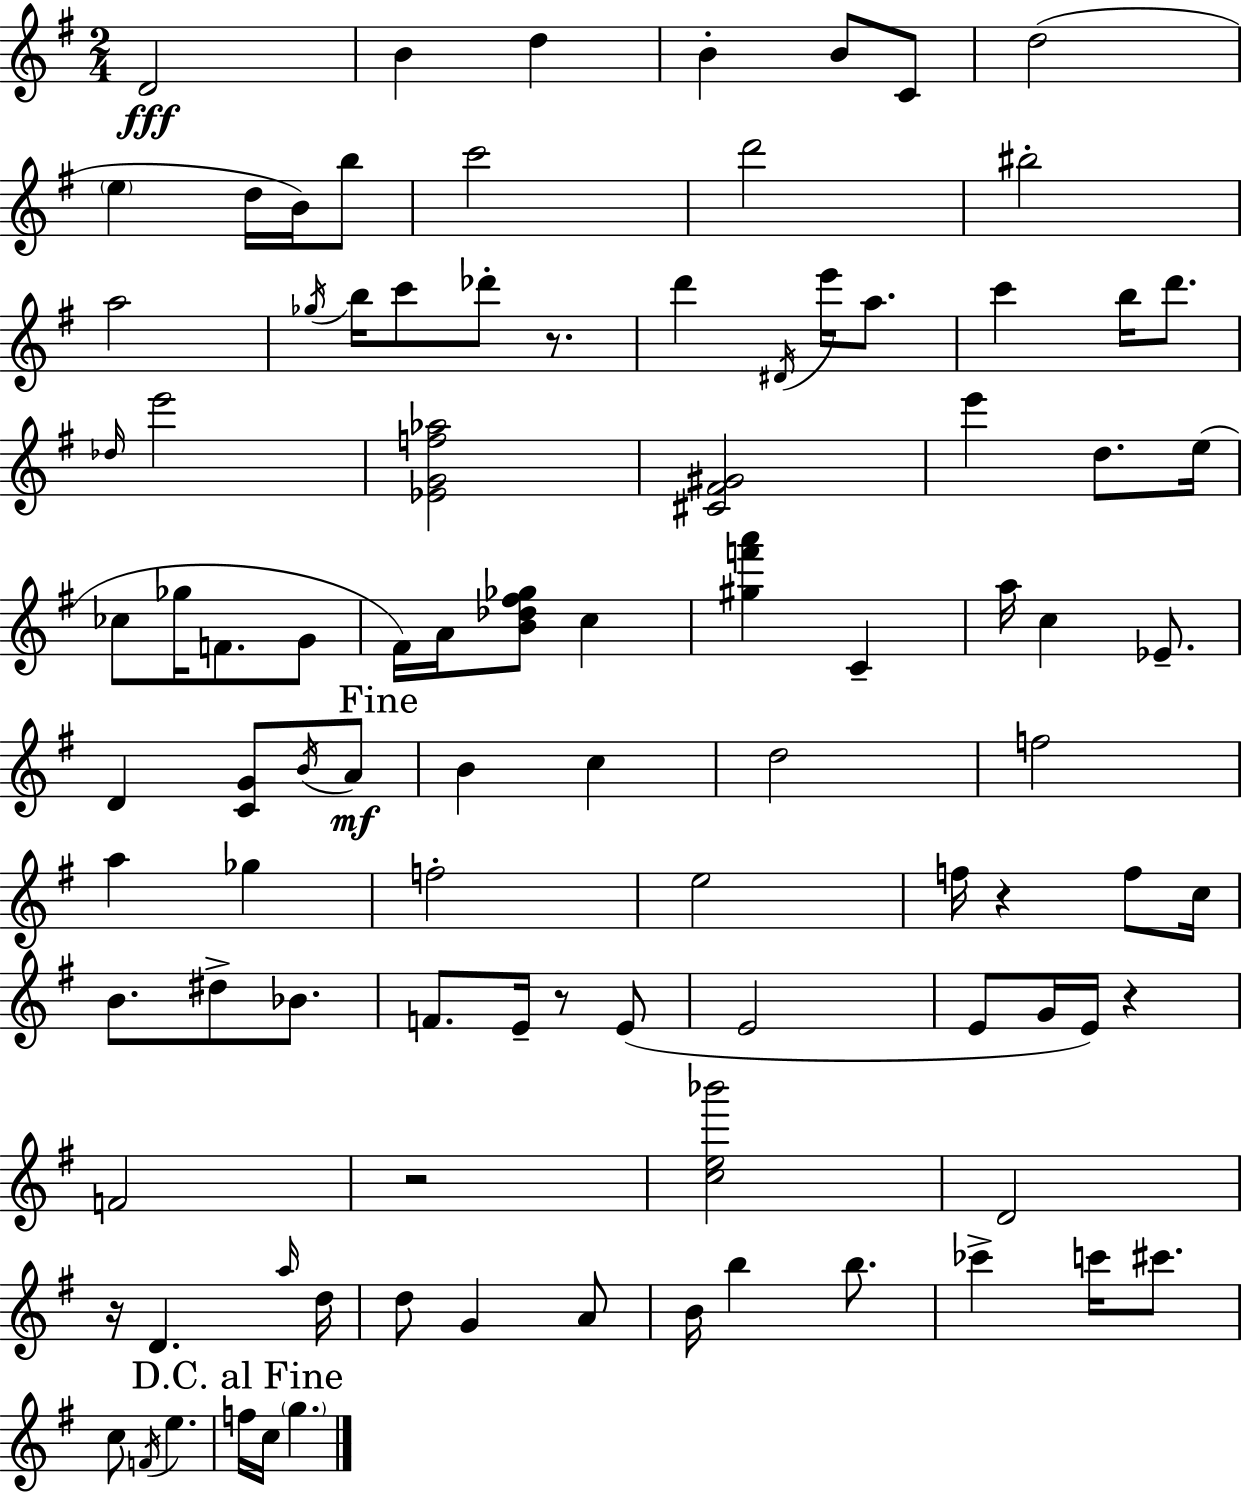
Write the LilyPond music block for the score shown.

{
  \clef treble
  \numericTimeSignature
  \time 2/4
  \key e \minor
  d'2\fff | b'4 d''4 | b'4-. b'8 c'8 | d''2( | \break \parenthesize e''4 d''16 b'16) b''8 | c'''2 | d'''2 | bis''2-. | \break a''2 | \acciaccatura { ges''16 } b''16 c'''8 des'''8-. r8. | d'''4 \acciaccatura { dis'16 } e'''16 a''8. | c'''4 b''16 d'''8. | \break \grace { des''16 } e'''2 | <ees' g' f'' aes''>2 | <cis' fis' gis'>2 | e'''4 d''8. e''16( | \break ces''8 ges''16 f'8. g'8 | fis'16) a'16 <b' des'' fis'' ges''>8 c''4 | <gis'' f''' a'''>4 c'4-- | a''16 c''4 ees'8.-- | \break d'4 <c' g'>8 \acciaccatura { b'16 }\mf a'8 | \once \override Score.RehearsalMark.break-visibility = #begin-of-line-invisible \once \override Score.RehearsalMark.self-alignment-X = #RIGHT \mark "Fine" b'4 c''4 | d''2 | f''2 | \break a''4 ges''4 | f''2-. | e''2 | f''16 r4 f''8 c''16 | \break b'8. dis''8-> bes'8. | f'8. e'16-- r8 e'8( | e'2 | e'8 g'16 e'16) r4 | \break f'2 | r2 | <c'' e'' bes'''>2 | d'2 | \break r16 d'4. \grace { a''16 } d''16 | d''8 g'4 a'8 | b'16 b''4 b''8. | ces'''4-> c'''16 cis'''8. | \break c''8 \acciaccatura { f'16 } e''4. | f''16 c''16 \parenthesize g''4. | \once \override Score.RehearsalMark.break-visibility = #begin-of-line-invisible \once \override Score.RehearsalMark.self-alignment-X = #RIGHT \mark "D.C. al Fine" \bar "|."
}